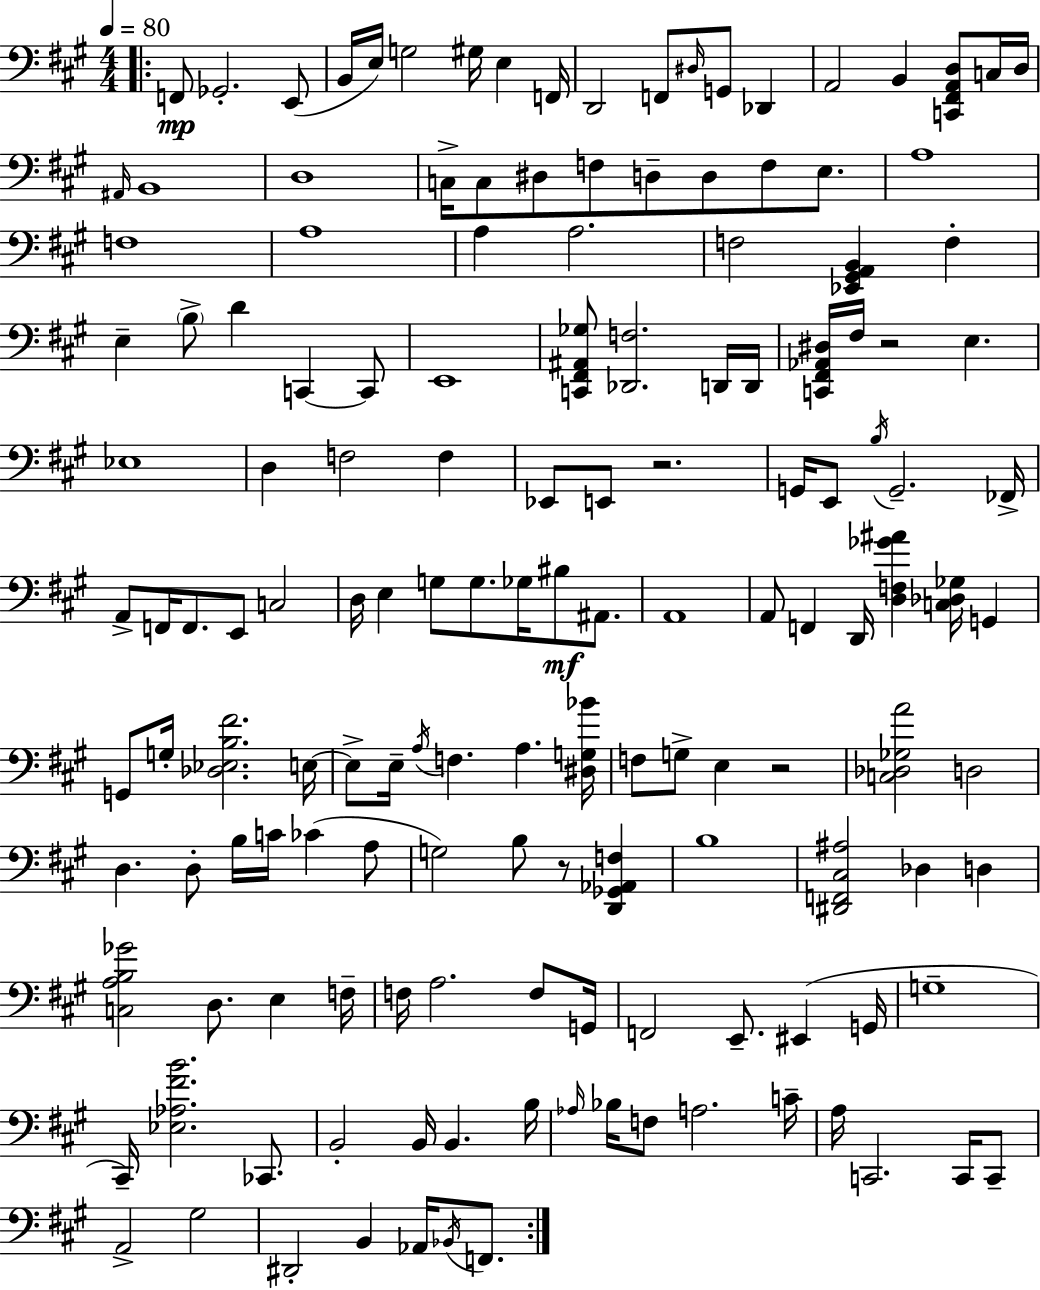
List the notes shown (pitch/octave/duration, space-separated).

F2/e Gb2/h. E2/e B2/s E3/s G3/h G#3/s E3/q F2/s D2/h F2/e {D#3/s} G2/e Db2/q A2/h B2/q [C2,F#2,A2,D3]/e C3/s D3/s {A#2/s} B2/w D3/w C3/s C3/e D#3/e F3/e D3/e D3/e F3/e E3/e. A3/w F3/w A3/w A3/q A3/h. F3/h [Eb2,G#2,A2,B2]/q F3/q E3/q B3/e D4/q C2/q C2/e E2/w [C2,F#2,A#2,Gb3]/e [Db2,F3]/h. D2/s D2/s [C2,F#2,Ab2,D#3]/s F#3/s R/h E3/q. Eb3/w D3/q F3/h F3/q Eb2/e E2/e R/h. G2/s E2/e {B3/s} G2/h. Fb2/s A2/e F2/s F2/e. E2/e C3/h D3/s E3/q G3/e G3/e. Gb3/s B#3/e A#2/e. A2/w A2/e F2/q D2/s [D3,F3,Gb4,A#4]/q [C3,Db3,Gb3]/s G2/q G2/e G3/s [Db3,Eb3,B3,F#4]/h. E3/s E3/e E3/s {A3/s} F3/q. A3/q. [D#3,G3,Bb4]/s F3/e G3/e E3/q R/h [C3,Db3,Gb3,A4]/h D3/h D3/q. D3/e B3/s C4/s Cb4/q A3/e G3/h B3/e R/e [D2,Gb2,Ab2,F3]/q B3/w [D#2,F2,C#3,A#3]/h Db3/q D3/q [C3,A3,B3,Gb4]/h D3/e. E3/q F3/s F3/s A3/h. F3/e G2/s F2/h E2/e. E#2/q G2/s G3/w C#2/s [Eb3,Ab3,F#4,B4]/h. Cb2/e. B2/h B2/s B2/q. B3/s {Ab3/s} Bb3/s F3/e A3/h. C4/s A3/s C2/h. C2/s C2/e A2/h G#3/h D#2/h B2/q Ab2/s {Bb2/s} F2/e.